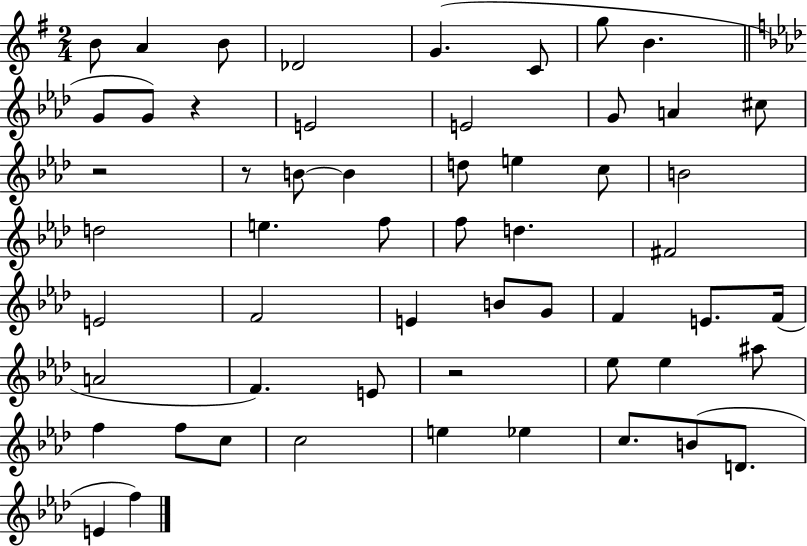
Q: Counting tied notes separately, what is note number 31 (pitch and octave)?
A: B4